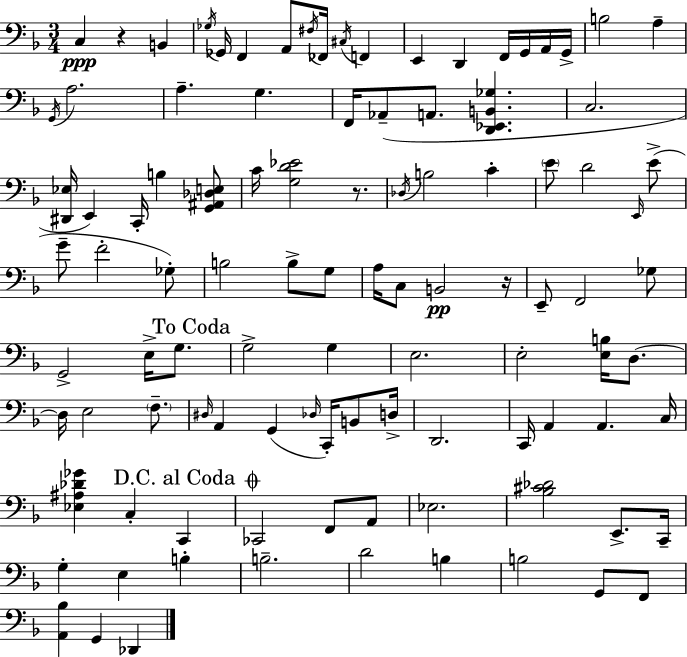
C3/q R/q B2/q {Gb3/s} Gb2/s F2/q A2/e {F#3/s} Fb2/s {C#3/s} F2/q E2/q D2/q F2/s G2/s A2/s G2/s B3/h A3/q {G2/s} A3/h. A3/q. G3/q. F2/s Ab2/e A2/e. [D2,Eb2,B2,Gb3]/q. C3/h. [D#2,Eb3]/s E2/q C2/s B3/q [G2,A#2,Db3,E3]/e C4/s [G3,D4,Eb4]/h R/e. {Db3/s} B3/h C4/q E4/e D4/h {E2/s} E4/e G4/e F4/h Gb3/e B3/h B3/e G3/e A3/s C3/e B2/h R/s E2/e F2/h Gb3/e G2/h E3/s G3/e. G3/h G3/q E3/h. E3/h [E3,B3]/s D3/e. D3/s E3/h F3/e. {D#3/s} A2/q G2/q {Db3/s} C2/s B2/e D3/s D2/h. C2/s A2/q A2/q. C3/s [Eb3,A#3,Db4,Gb4]/q C3/q C2/q Cb2/h F2/e A2/e Eb3/h. [Bb3,C#4,Db4]/h E2/e. C2/s G3/q E3/q B3/q B3/h. D4/h B3/q B3/h G2/e F2/e [A2,Bb3]/q G2/q Db2/q